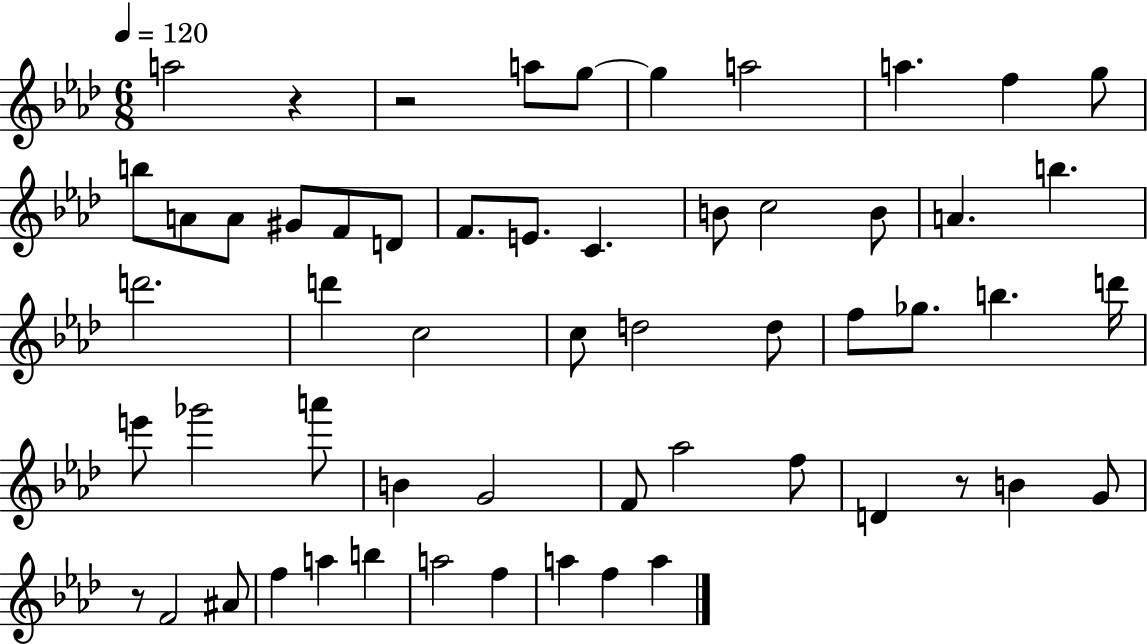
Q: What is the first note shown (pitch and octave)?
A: A5